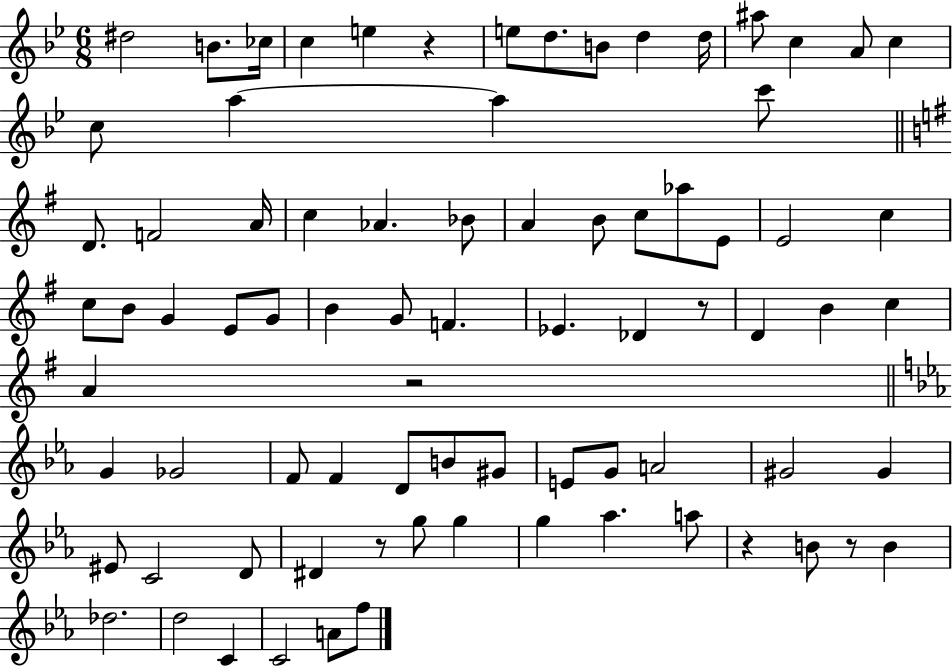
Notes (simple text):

D#5/h B4/e. Cb5/s C5/q E5/q R/q E5/e D5/e. B4/e D5/q D5/s A#5/e C5/q A4/e C5/q C5/e A5/q A5/q C6/e D4/e. F4/h A4/s C5/q Ab4/q. Bb4/e A4/q B4/e C5/e Ab5/e E4/e E4/h C5/q C5/e B4/e G4/q E4/e G4/e B4/q G4/e F4/q. Eb4/q. Db4/q R/e D4/q B4/q C5/q A4/q R/h G4/q Gb4/h F4/e F4/q D4/e B4/e G#4/e E4/e G4/e A4/h G#4/h G#4/q E#4/e C4/h D4/e D#4/q R/e G5/e G5/q G5/q Ab5/q. A5/e R/q B4/e R/e B4/q Db5/h. D5/h C4/q C4/h A4/e F5/e